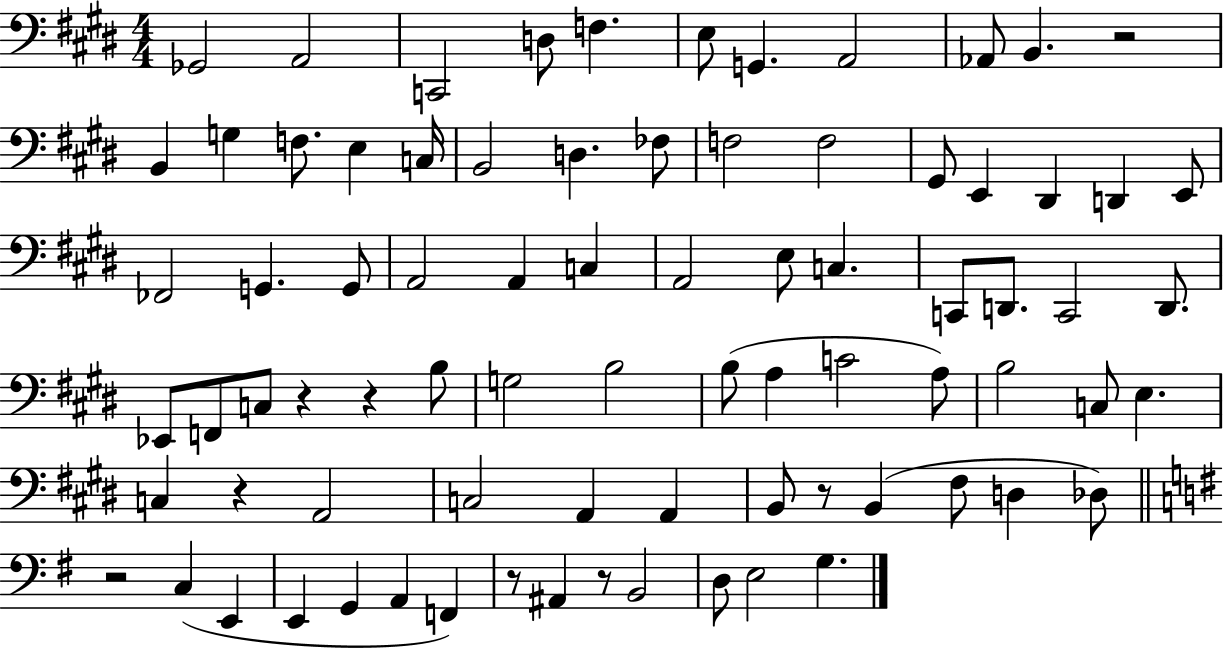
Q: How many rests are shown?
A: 8